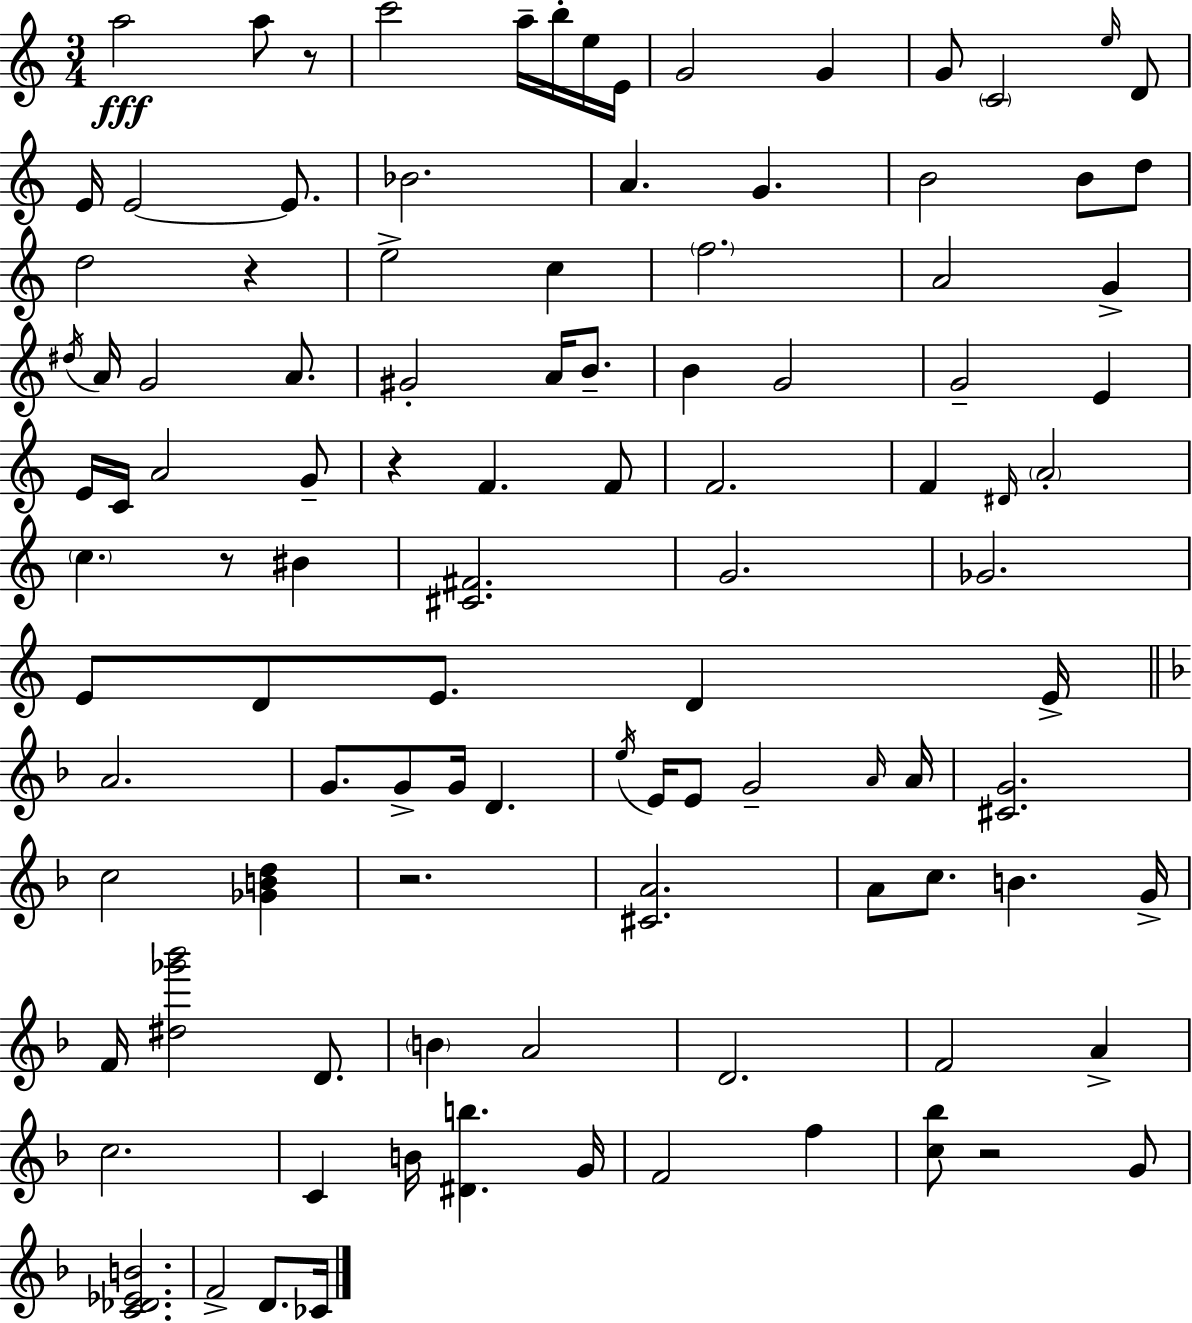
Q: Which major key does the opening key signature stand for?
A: C major